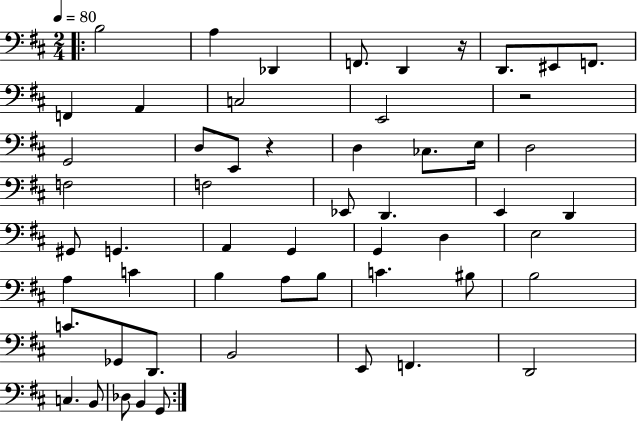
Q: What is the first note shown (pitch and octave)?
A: B3